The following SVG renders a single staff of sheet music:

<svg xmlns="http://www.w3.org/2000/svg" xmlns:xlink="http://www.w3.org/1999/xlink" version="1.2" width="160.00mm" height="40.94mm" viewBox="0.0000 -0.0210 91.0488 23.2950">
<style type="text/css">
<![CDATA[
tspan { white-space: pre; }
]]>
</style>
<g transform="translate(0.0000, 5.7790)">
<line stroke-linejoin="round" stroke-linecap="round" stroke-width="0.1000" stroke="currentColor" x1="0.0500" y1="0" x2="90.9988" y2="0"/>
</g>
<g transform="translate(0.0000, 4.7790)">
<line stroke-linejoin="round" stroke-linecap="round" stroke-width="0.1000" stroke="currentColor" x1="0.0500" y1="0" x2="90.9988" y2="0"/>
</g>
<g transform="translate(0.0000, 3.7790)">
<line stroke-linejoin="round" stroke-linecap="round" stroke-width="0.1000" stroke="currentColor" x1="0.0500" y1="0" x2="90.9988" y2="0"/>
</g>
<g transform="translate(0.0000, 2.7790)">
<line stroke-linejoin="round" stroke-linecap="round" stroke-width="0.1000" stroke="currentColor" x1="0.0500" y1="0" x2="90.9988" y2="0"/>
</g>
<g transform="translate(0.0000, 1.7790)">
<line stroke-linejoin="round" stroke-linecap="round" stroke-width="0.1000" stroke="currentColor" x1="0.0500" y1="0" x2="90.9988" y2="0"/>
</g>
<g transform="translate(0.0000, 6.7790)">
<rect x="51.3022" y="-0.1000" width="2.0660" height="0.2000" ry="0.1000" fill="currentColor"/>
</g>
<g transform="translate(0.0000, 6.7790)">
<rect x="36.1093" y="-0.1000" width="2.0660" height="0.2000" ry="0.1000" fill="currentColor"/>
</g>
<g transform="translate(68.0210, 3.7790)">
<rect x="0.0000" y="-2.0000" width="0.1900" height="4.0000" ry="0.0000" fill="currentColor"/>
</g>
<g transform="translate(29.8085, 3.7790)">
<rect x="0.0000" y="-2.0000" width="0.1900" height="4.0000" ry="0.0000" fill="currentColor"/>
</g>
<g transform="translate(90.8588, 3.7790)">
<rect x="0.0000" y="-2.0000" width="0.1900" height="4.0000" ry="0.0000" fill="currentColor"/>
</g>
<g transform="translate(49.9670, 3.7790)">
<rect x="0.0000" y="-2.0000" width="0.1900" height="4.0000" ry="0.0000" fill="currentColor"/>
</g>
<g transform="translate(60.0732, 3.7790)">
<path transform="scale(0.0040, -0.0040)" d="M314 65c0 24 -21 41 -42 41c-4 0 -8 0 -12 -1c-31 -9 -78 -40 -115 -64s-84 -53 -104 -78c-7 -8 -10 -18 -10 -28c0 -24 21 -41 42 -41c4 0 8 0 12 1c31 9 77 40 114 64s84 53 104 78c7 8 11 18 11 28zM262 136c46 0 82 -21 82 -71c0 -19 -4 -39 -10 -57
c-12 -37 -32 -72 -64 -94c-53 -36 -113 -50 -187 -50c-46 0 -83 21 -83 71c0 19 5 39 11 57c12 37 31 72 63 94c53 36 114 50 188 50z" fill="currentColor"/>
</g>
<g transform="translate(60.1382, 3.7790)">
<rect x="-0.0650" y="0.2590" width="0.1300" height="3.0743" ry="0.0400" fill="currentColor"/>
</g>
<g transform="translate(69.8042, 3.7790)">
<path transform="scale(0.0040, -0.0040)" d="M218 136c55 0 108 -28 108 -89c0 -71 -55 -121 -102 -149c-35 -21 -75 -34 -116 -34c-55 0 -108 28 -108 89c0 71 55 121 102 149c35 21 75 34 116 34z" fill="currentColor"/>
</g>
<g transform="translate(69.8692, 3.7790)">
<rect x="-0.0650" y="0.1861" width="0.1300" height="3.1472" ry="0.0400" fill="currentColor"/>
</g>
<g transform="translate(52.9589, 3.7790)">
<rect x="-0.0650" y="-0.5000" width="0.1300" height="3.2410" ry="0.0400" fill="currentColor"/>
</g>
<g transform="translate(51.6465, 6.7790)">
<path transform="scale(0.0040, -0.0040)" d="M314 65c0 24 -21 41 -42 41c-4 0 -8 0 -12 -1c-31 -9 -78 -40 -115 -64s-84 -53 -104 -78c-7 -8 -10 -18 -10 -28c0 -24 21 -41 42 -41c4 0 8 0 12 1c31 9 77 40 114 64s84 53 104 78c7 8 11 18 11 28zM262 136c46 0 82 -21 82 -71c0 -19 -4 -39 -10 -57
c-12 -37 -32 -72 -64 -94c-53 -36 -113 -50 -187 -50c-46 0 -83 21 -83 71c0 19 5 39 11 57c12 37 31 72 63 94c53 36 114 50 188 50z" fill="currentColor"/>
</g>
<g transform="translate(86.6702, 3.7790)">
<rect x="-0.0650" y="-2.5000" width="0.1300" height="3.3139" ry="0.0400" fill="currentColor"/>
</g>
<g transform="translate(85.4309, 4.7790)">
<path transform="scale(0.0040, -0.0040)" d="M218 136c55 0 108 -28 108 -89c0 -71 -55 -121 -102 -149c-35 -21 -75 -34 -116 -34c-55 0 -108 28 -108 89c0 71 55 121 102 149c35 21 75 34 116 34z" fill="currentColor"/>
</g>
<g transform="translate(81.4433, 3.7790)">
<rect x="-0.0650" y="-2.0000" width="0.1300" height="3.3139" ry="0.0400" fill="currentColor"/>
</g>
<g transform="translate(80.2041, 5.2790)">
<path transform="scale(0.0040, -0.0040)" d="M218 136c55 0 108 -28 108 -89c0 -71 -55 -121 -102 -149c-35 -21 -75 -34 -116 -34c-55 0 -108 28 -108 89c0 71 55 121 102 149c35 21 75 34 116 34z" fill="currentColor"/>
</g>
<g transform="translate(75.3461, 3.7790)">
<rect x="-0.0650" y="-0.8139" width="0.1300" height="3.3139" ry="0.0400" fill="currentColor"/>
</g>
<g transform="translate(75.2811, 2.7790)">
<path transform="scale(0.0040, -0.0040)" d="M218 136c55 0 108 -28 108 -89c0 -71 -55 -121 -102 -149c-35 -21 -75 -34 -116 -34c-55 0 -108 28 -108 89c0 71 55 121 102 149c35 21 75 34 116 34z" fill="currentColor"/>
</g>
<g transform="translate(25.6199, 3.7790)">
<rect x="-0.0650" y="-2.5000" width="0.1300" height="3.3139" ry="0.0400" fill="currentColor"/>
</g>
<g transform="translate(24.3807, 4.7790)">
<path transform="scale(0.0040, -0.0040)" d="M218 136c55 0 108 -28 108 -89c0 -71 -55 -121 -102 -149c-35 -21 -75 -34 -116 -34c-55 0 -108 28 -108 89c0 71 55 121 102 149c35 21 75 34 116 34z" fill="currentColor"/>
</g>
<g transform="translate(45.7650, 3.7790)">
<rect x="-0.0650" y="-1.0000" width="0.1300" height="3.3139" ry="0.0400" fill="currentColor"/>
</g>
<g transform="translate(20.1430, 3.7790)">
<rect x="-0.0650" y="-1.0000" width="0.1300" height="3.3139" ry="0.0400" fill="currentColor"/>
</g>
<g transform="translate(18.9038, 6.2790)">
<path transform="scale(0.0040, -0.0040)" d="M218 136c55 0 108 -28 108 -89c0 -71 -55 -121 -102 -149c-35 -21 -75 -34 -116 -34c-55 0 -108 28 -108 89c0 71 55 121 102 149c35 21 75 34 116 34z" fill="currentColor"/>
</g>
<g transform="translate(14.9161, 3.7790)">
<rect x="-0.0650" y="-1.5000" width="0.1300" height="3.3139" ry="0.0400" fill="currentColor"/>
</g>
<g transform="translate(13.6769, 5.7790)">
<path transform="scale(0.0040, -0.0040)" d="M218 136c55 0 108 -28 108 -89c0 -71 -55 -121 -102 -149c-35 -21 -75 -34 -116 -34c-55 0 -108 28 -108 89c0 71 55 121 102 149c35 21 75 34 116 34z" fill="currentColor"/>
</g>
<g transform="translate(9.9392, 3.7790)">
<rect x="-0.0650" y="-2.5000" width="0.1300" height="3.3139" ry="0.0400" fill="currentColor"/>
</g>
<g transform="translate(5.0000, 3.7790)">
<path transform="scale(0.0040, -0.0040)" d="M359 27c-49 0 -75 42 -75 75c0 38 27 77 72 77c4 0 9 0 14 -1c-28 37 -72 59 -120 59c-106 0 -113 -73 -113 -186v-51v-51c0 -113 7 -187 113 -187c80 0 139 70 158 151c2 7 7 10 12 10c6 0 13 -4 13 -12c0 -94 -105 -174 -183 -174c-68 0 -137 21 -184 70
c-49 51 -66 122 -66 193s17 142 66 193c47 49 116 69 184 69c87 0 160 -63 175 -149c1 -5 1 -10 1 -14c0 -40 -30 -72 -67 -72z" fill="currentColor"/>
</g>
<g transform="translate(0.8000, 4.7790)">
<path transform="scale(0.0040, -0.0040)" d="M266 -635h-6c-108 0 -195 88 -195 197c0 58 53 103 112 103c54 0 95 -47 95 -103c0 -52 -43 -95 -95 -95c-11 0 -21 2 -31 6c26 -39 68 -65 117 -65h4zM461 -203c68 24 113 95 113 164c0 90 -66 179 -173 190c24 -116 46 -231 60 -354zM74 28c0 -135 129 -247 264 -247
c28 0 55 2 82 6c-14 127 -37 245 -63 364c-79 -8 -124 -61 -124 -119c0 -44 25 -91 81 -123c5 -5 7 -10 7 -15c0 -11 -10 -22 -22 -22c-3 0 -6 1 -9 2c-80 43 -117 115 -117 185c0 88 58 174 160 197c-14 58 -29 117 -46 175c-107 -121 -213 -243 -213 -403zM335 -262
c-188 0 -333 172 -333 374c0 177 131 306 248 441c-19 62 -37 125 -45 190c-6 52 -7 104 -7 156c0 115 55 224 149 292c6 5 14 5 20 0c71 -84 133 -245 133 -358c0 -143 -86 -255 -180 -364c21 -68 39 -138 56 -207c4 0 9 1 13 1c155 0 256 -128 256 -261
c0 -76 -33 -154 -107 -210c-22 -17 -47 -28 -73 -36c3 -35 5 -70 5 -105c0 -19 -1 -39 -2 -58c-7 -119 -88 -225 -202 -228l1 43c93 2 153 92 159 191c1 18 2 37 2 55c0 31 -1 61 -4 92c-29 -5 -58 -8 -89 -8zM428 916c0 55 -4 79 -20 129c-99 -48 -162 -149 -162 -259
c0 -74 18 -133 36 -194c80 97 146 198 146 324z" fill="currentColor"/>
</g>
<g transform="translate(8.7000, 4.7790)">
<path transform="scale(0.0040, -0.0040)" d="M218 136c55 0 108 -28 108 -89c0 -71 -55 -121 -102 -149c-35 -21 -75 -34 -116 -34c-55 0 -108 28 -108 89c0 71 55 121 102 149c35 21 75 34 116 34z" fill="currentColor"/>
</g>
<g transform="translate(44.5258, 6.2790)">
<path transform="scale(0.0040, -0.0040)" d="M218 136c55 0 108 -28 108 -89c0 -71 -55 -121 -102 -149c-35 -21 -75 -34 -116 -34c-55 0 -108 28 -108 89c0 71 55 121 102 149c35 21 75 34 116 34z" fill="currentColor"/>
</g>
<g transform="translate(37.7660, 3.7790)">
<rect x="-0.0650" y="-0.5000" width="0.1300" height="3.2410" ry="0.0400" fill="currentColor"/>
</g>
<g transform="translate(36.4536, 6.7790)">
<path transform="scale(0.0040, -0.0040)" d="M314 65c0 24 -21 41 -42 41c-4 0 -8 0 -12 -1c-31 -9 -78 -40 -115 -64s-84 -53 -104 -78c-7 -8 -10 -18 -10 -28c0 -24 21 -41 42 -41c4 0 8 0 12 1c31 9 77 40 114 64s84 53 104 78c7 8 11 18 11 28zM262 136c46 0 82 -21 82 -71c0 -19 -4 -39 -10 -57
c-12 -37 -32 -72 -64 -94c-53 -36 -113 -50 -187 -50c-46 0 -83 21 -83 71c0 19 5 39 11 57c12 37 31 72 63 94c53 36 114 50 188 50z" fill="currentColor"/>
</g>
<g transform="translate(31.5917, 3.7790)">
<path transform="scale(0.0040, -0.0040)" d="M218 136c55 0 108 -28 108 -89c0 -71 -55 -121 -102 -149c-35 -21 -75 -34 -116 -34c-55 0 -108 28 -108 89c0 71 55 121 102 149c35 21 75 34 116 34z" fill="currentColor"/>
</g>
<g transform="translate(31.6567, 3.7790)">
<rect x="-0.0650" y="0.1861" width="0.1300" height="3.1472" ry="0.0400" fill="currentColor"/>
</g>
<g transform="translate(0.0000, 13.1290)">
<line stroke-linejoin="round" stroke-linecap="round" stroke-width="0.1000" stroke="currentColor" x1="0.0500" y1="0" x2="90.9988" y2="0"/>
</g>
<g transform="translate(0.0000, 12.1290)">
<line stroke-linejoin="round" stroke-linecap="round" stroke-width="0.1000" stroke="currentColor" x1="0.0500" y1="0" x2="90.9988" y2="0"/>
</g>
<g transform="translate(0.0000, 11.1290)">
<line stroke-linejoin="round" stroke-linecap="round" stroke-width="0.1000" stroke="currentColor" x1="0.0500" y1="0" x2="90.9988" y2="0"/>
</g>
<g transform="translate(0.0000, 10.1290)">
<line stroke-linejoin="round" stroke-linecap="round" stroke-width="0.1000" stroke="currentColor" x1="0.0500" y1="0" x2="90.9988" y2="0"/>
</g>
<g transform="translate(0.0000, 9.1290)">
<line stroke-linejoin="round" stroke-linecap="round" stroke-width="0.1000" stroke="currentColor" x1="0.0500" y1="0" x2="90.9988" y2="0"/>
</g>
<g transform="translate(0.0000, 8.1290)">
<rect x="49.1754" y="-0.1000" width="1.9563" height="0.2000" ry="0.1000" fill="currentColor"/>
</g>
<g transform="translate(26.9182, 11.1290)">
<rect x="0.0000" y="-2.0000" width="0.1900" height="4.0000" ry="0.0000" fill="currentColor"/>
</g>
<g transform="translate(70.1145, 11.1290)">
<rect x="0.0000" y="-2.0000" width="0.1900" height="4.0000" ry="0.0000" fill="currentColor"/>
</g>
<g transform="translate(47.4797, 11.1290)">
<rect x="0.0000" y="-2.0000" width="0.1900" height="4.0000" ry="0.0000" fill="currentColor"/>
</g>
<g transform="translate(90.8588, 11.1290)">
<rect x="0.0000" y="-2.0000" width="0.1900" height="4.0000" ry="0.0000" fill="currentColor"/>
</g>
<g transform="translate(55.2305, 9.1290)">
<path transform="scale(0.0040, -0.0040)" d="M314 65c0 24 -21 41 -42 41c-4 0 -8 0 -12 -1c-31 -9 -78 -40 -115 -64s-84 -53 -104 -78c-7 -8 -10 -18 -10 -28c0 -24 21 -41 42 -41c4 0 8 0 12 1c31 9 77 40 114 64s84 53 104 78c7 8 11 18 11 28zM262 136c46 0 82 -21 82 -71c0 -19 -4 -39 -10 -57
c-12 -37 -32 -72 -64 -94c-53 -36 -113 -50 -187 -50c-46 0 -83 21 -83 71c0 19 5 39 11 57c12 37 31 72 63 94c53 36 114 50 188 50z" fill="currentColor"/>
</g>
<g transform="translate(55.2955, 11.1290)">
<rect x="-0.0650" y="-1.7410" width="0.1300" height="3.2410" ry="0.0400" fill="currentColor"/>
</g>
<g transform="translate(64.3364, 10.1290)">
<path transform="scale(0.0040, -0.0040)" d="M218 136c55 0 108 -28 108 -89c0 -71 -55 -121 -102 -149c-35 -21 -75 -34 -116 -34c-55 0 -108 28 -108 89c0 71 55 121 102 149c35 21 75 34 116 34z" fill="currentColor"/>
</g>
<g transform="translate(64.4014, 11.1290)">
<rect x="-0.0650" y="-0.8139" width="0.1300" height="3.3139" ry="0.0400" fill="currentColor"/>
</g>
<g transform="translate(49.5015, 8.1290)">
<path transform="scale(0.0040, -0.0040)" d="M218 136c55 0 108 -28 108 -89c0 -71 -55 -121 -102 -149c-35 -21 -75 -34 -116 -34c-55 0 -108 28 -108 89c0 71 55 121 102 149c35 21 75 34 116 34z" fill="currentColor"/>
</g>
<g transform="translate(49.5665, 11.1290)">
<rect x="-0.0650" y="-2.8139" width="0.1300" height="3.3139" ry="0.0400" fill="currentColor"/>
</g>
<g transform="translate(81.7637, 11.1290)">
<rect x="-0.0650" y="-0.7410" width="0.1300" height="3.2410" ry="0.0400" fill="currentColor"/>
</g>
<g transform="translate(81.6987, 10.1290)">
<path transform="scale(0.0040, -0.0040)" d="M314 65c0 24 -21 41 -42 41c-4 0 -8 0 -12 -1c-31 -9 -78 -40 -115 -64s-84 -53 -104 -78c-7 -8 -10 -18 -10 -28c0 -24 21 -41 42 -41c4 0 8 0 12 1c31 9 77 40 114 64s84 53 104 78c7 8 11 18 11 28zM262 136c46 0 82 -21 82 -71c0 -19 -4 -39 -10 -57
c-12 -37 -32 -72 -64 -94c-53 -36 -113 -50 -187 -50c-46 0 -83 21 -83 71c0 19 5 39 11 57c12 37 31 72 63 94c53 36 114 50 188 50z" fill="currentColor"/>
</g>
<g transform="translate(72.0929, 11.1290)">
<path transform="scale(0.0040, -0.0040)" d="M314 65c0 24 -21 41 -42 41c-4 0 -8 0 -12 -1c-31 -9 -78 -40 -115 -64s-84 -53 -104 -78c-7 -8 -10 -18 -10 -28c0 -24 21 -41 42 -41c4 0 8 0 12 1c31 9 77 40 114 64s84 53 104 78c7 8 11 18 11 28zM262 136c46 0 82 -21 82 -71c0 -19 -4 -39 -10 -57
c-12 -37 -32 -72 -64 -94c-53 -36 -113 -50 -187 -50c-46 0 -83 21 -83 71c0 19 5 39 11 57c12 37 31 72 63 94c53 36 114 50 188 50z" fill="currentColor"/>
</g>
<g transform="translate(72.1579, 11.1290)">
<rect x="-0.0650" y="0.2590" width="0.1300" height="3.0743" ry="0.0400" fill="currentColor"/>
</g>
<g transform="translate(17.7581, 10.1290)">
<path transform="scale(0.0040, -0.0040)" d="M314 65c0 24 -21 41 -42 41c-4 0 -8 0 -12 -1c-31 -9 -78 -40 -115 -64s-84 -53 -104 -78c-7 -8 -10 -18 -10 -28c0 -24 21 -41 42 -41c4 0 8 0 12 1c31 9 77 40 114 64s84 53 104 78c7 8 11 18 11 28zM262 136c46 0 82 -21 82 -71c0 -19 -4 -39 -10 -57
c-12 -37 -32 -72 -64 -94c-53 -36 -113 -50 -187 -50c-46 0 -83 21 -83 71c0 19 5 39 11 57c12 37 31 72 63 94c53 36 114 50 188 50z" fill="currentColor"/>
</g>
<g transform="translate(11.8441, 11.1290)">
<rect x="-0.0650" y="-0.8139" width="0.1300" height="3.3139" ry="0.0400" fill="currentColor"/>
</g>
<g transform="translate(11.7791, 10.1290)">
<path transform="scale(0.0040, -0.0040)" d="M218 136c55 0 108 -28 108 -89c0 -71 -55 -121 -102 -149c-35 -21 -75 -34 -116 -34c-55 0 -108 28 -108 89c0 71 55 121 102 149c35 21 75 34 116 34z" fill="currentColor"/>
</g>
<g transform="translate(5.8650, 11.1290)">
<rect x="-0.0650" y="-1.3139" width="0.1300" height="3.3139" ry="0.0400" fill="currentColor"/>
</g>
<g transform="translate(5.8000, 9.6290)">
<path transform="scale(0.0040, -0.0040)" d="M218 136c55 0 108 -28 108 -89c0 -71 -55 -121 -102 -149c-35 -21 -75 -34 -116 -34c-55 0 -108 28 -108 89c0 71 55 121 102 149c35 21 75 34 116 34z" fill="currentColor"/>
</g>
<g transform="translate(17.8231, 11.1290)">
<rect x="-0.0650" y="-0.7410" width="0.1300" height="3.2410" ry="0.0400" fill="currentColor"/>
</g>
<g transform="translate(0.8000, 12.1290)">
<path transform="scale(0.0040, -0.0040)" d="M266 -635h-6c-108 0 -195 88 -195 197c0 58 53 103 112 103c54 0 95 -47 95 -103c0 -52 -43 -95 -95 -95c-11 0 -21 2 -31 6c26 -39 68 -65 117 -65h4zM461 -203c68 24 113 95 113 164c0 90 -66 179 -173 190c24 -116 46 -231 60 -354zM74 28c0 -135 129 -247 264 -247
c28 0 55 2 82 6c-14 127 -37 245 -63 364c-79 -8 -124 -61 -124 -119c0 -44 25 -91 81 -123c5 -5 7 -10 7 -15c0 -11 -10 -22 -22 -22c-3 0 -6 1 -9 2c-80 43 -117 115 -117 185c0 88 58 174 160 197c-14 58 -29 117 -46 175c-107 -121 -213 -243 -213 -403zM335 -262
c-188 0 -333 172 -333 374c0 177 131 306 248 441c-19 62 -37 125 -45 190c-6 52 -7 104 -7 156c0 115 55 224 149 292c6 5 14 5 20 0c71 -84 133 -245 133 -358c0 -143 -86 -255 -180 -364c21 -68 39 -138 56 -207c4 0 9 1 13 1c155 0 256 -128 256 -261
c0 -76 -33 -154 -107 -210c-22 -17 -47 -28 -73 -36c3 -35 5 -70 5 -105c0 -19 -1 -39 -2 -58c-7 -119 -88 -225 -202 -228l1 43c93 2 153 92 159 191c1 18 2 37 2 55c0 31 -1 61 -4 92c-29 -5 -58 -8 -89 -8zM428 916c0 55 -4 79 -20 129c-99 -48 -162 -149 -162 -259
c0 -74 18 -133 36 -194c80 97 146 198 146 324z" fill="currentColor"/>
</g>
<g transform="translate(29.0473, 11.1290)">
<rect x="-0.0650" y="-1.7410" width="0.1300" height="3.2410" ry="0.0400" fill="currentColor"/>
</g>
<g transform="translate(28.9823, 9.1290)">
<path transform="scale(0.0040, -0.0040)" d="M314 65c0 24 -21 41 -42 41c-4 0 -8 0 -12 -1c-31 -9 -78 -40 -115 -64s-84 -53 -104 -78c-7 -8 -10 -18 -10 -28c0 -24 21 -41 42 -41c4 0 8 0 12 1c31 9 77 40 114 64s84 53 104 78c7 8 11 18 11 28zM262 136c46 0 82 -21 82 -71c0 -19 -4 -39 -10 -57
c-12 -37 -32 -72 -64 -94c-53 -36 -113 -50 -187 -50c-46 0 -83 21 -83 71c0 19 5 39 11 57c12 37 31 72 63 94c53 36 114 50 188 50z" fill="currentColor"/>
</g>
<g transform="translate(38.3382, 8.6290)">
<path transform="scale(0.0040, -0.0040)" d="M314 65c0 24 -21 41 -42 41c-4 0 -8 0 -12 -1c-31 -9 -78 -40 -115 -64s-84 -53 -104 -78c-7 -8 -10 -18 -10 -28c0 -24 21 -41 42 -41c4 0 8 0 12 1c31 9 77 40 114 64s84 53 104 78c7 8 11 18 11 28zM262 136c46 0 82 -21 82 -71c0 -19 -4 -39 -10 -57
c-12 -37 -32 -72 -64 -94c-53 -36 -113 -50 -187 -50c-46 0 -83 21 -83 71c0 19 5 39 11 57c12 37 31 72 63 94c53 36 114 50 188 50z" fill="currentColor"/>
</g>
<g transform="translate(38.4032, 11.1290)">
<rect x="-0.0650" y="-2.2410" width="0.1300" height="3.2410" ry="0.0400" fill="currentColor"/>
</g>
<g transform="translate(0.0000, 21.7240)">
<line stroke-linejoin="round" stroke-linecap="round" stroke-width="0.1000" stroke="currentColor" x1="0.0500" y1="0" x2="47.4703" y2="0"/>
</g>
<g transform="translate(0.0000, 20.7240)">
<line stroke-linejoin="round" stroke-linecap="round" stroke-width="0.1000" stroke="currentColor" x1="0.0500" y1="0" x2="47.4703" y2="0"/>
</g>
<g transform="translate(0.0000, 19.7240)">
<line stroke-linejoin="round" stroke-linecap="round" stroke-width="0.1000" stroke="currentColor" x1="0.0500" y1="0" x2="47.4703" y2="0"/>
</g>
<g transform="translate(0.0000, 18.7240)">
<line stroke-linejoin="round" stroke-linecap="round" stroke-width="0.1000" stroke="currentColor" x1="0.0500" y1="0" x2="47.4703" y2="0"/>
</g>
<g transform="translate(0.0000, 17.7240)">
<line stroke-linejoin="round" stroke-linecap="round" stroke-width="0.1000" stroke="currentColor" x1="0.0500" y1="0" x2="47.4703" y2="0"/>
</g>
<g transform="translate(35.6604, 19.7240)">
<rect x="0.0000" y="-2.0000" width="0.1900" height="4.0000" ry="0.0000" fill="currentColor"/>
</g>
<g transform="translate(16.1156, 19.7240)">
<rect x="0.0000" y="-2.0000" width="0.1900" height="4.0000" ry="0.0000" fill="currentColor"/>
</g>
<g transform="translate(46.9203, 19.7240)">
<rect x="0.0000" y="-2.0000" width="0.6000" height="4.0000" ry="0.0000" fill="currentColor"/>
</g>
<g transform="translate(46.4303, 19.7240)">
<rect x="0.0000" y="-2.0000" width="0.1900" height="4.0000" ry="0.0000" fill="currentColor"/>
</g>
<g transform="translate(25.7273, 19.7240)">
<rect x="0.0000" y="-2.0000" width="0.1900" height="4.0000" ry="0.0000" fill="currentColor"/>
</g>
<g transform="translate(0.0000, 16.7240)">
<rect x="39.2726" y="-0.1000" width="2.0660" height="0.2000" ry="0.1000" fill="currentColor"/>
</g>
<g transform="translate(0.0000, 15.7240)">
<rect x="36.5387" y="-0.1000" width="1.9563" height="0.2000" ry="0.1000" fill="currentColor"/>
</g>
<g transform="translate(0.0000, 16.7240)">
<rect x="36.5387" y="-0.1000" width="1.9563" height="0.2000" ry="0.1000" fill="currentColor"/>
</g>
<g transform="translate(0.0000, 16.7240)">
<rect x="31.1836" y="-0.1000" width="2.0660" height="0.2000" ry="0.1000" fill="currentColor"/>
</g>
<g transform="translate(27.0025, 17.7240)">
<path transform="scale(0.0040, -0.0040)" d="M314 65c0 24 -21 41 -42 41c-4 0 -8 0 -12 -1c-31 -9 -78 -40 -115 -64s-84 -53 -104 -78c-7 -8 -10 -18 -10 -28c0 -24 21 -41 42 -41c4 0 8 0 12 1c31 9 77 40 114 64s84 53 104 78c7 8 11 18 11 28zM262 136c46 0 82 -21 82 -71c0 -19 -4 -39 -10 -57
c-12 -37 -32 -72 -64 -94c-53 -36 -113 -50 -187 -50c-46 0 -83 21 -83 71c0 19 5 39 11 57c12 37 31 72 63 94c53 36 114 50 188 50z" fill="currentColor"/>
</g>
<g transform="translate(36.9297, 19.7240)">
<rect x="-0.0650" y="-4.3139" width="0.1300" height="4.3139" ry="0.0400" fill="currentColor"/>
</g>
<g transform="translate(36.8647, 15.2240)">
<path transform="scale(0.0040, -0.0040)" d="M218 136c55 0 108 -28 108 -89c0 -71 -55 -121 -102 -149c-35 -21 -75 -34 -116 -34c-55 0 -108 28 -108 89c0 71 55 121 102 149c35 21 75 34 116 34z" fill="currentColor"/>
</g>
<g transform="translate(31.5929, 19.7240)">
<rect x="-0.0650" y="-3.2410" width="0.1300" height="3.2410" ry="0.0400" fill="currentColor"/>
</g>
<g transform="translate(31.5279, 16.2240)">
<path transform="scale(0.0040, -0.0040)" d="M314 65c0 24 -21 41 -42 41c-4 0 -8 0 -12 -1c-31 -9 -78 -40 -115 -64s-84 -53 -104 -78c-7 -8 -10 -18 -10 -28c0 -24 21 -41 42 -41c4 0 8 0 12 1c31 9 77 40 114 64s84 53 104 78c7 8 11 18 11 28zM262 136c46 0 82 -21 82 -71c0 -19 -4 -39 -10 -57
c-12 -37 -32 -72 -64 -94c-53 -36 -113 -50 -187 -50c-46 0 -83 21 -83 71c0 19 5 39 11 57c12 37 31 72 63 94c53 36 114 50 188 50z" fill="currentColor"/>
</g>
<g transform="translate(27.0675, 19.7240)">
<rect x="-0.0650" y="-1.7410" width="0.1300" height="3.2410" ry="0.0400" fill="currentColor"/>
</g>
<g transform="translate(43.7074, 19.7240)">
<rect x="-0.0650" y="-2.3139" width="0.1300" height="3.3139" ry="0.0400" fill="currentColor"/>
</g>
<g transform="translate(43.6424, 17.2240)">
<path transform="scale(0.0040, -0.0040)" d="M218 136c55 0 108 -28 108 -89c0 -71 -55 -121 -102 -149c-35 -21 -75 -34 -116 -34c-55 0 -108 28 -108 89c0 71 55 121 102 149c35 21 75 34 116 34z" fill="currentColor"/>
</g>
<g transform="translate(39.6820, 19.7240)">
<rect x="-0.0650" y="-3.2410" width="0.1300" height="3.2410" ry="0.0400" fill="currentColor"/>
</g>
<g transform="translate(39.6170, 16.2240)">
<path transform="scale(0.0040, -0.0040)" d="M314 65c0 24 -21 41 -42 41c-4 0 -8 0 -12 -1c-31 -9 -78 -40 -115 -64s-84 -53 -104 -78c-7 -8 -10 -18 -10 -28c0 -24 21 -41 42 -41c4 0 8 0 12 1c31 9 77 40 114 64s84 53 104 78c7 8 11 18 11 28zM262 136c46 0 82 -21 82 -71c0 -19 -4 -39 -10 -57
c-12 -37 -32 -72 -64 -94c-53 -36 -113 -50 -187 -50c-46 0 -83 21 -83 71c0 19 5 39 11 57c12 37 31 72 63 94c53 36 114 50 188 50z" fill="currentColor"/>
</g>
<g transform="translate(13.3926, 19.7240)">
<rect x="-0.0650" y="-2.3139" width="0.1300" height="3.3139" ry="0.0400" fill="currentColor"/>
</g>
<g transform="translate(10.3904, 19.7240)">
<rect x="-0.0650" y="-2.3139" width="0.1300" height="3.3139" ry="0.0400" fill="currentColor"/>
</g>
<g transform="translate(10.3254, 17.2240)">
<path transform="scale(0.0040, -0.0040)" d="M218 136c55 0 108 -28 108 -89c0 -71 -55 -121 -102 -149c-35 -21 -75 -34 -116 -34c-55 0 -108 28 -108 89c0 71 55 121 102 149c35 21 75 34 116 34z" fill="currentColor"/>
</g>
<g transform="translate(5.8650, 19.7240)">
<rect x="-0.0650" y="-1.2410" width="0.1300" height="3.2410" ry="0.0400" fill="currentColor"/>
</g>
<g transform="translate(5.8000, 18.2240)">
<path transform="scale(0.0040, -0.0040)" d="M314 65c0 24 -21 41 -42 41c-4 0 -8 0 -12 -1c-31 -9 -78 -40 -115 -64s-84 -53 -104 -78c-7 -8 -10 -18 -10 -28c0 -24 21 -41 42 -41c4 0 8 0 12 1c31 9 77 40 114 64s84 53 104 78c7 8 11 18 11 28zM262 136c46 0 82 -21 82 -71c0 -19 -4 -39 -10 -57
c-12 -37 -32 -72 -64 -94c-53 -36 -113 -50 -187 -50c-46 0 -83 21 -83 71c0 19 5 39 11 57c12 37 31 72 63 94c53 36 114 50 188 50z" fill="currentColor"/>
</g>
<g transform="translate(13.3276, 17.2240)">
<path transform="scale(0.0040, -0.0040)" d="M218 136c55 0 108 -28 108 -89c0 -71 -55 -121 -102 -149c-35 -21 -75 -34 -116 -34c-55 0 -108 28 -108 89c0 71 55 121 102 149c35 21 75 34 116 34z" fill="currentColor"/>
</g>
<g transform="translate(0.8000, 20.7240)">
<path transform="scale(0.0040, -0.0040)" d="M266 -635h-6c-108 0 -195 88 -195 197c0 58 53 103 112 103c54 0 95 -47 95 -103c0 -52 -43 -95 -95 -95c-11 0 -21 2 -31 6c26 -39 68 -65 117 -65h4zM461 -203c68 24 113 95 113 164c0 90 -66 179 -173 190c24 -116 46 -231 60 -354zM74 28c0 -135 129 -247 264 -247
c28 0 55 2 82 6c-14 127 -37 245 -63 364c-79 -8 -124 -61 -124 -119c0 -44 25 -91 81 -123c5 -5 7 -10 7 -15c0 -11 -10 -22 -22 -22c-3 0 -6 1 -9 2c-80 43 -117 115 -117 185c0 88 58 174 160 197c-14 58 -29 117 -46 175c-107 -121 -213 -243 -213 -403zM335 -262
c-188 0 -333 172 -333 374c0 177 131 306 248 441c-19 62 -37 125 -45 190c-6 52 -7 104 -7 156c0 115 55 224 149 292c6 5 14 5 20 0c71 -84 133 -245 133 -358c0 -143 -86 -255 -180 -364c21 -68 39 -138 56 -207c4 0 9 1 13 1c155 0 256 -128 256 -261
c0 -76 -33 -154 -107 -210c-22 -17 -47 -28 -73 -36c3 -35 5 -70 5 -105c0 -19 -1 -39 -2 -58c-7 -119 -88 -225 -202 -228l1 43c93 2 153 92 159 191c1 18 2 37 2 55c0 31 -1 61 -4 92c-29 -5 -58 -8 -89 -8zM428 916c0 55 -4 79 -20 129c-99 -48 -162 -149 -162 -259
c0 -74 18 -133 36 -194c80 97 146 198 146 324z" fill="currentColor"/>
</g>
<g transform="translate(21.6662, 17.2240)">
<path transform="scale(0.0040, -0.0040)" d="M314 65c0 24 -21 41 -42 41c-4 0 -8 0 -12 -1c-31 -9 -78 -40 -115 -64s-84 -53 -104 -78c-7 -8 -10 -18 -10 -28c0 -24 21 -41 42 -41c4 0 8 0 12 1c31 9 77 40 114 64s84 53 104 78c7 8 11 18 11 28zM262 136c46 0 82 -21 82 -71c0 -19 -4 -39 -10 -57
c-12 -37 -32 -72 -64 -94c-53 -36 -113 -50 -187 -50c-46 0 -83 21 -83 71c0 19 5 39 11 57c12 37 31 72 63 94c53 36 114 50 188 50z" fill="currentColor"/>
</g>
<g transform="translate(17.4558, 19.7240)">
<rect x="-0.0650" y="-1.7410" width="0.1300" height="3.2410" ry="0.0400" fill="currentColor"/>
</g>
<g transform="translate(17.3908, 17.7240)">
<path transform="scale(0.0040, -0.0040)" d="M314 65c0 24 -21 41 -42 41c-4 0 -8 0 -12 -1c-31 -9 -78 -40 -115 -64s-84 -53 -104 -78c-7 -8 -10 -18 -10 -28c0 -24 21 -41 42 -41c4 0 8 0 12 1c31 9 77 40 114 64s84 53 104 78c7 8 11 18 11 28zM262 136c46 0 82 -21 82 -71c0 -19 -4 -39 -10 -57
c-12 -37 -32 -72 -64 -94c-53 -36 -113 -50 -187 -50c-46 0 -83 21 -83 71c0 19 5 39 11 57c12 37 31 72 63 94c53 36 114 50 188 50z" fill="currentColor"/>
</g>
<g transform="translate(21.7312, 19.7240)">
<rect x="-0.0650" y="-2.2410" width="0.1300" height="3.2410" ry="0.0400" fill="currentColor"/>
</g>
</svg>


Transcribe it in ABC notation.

X:1
T:
M:C
L:1/8
K:C
G2 E2 D2 G2 | B2 C4 D2 | C4 B4 | B2 d2 F2 G2 |
e2 d2 d4 | f4 g4 | a2 f4 d2 | B4 d4 |
e4 g2 g2 | f4 g4 | f4 b4 | d'2 b4 g2 |]